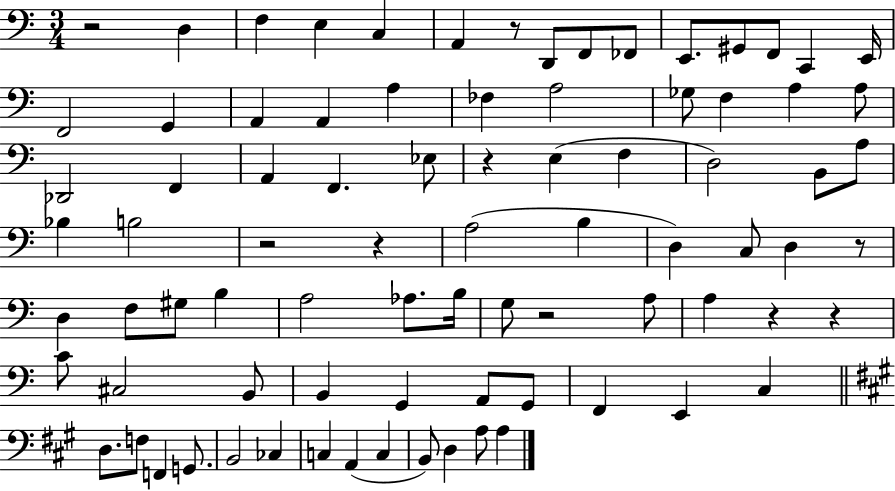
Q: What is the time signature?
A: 3/4